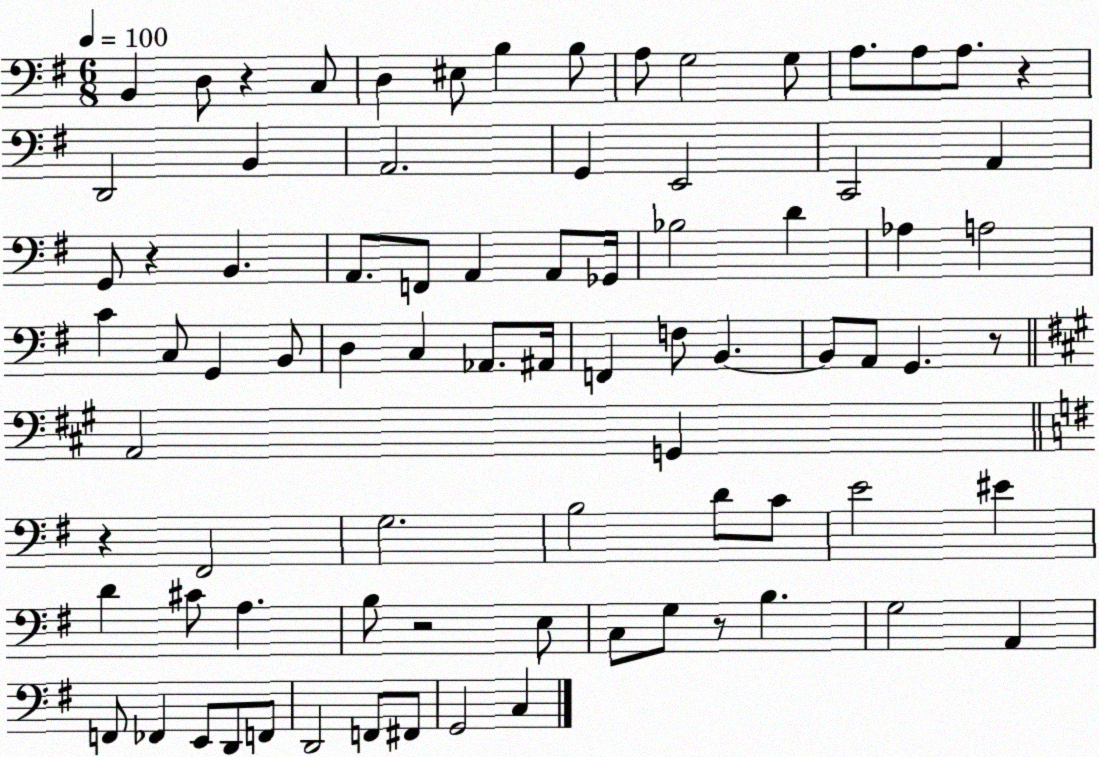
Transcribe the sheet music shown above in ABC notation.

X:1
T:
M:6/8
L:1/8
Q:1/4=100
K:G clef=bass
B,,2 D, z2 C, | D,2 ^E, B,2 B, | A, G,4 G, | A,3/2 A, A,3/2 z2 |
D,,4 B,,2 | A,,6 | G,,2 E,,4 | C,,4 A,,2 |
G,, z2 B,,3 | A,,3/2 =F,, A,,2 A,, _G,,/2 | _B,4 D2 | _A,2 =A,4 |
C2 C, G,,2 B,, | D,2 C,2 _A,,3/2 ^A,,/2 | =F,,2 =F, B,,3- | B,, A,, G,,3 z ||
K:A clef=bass
A,,4 =G,,2 ||
K:G clef=bass
z2 F,,4 | G,6 | B,4 D C | E4 ^E2 |
D2 ^C A,3 | B, z4 E, | C, G, z B,3 | G,4 A,,2 |
=F,, _F,,2 E,, D,, =F,, | D,,4 =F,, ^F,, | G,,4 C,2 |]